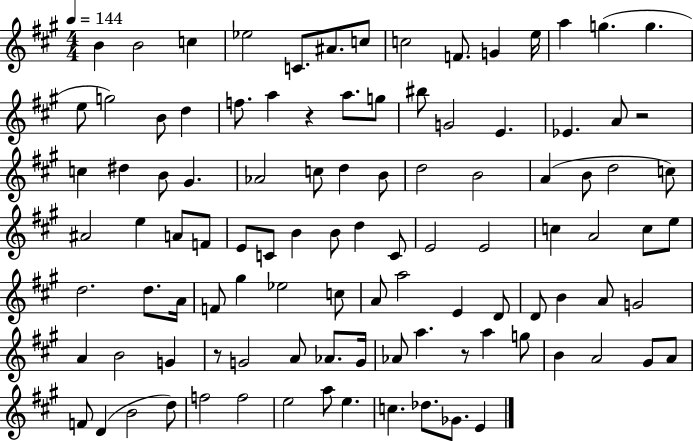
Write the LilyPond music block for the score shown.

{
  \clef treble
  \numericTimeSignature
  \time 4/4
  \key a \major
  \tempo 4 = 144
  b'4 b'2 c''4 | ees''2 c'8. ais'8. c''8 | c''2 f'8. g'4 e''16 | a''4 g''4.( g''4. | \break e''8 g''2) b'8 d''4 | f''8. a''4 r4 a''8. g''8 | bis''8 g'2 e'4. | ees'4. a'8 r2 | \break c''4 dis''4 b'8 gis'4. | aes'2 c''8 d''4 b'8 | d''2 b'2 | a'4( b'8 d''2 c''8) | \break ais'2 e''4 a'8 f'8 | e'8 c'8 b'4 b'8 d''4 c'8 | e'2 e'2 | c''4 a'2 c''8 e''8 | \break d''2. d''8. a'16 | f'8 gis''4 ees''2 c''8 | a'8 a''2 e'4 d'8 | d'8 b'4 a'8 g'2 | \break a'4 b'2 g'4 | r8 g'2 a'8 aes'8. g'16 | aes'8 a''4. r8 a''4 g''8 | b'4 a'2 gis'8 a'8 | \break f'8 d'4( b'2 d''8) | f''2 f''2 | e''2 a''8 e''4. | c''4. des''8. ges'8. e'4 | \break \bar "|."
}